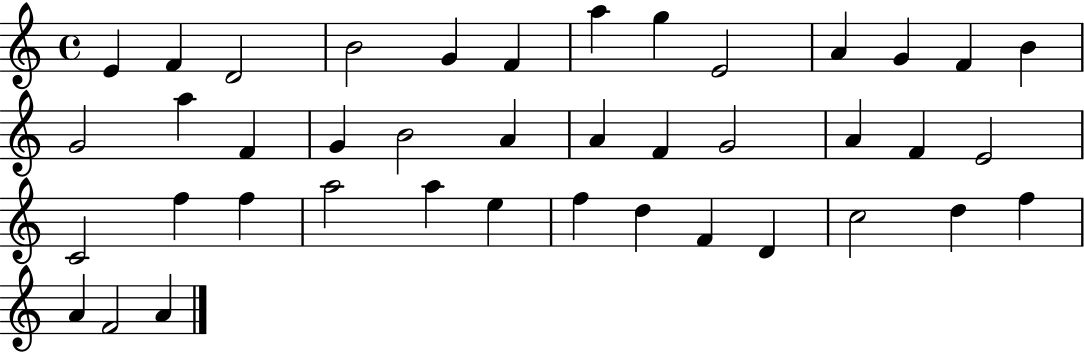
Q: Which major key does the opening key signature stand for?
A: C major